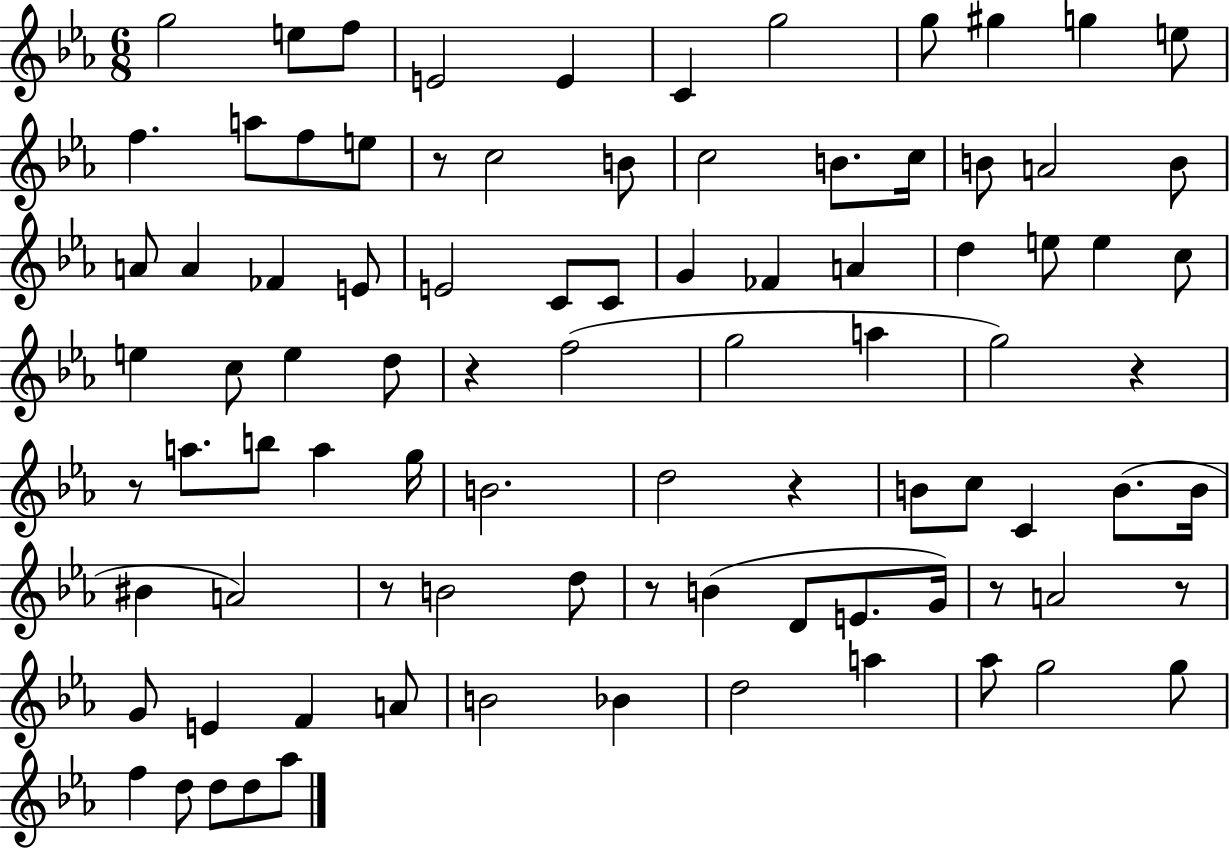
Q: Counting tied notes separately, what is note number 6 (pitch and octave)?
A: C4